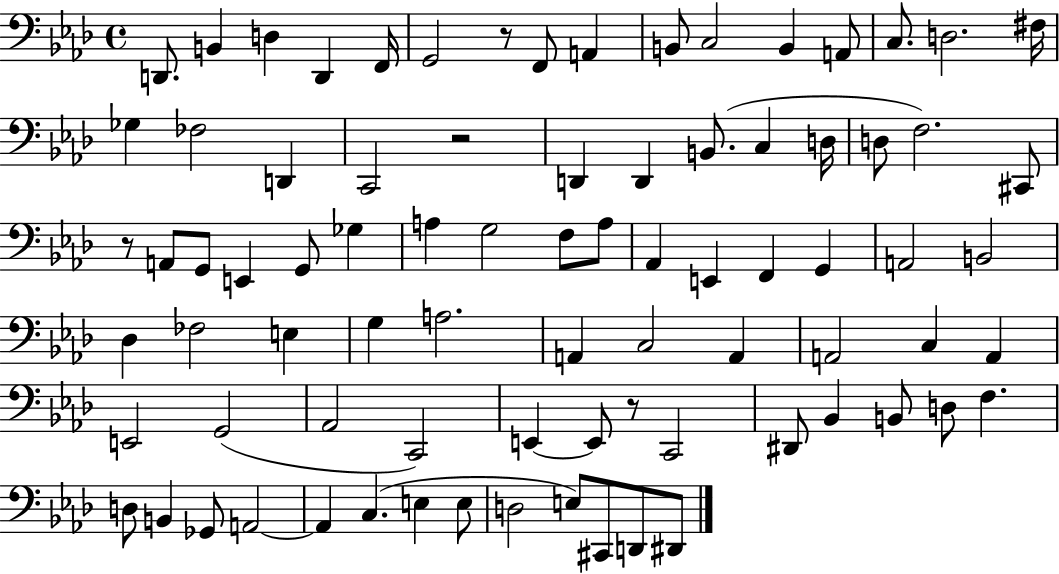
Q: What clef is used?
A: bass